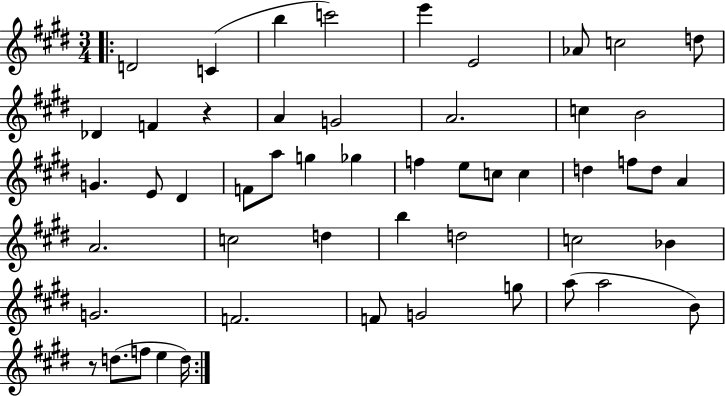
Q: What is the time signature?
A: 3/4